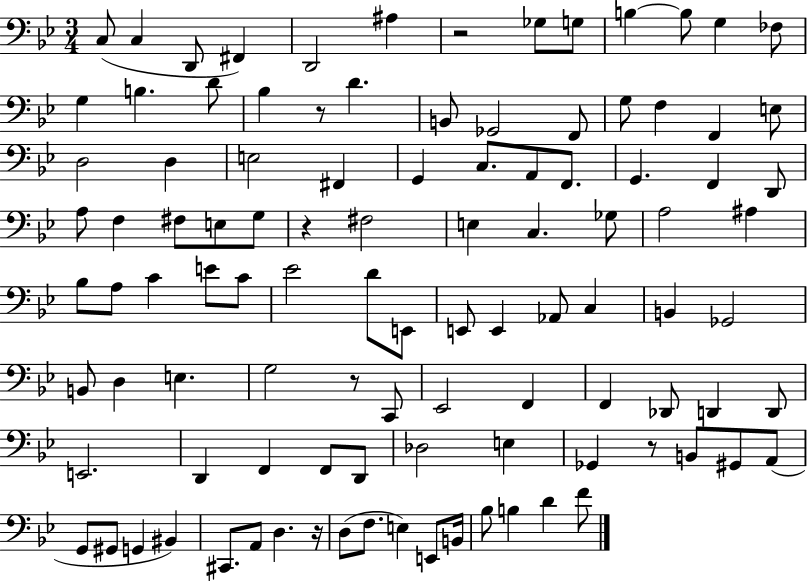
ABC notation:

X:1
T:
M:3/4
L:1/8
K:Bb clef=bass
(C, C,2 D,, ^F,,2) | D,,4 ^A,2 | z4 _G, =G, | =B,2- =B, G,2 _F, |
G,2 =B,3 D | B,2 z D3 | =B,, _G,,4 F,, | G, F,2 F,,2 =E, |
D,4 D,2 | =E,4 ^F,,2 | G,,2 C,3/2 A,, F,,3/2 | G,,3 F,,2 D,, |
A, F,2 ^F, =E, G, | z2 ^F,4 | =E,2 C,3 _G, | A,4 ^A,2 |
B, A, C2 =E C | E4 D =E,, | =E,, =E,,2 _A,, C,2 | =B,,2 _G,,4 |
=B,, D,2 =E,3 | G,4 z C,, | E,,4 F,,2 | F,,2 _D,, =D,,2 =D,, |
=E,,6 | D,,2 F,,2 F,, D,, | _D,4 =E,2 | _G,,2 z =B,, ^G,, (A,, |
G,, ^G,, =G,,2 ^B,,2) | ^C,,3/2 A,, D,3 z/2 | (D, F,3/2 =E,2) =E,, =B,,/2 | B, =B,2 D2 F |]